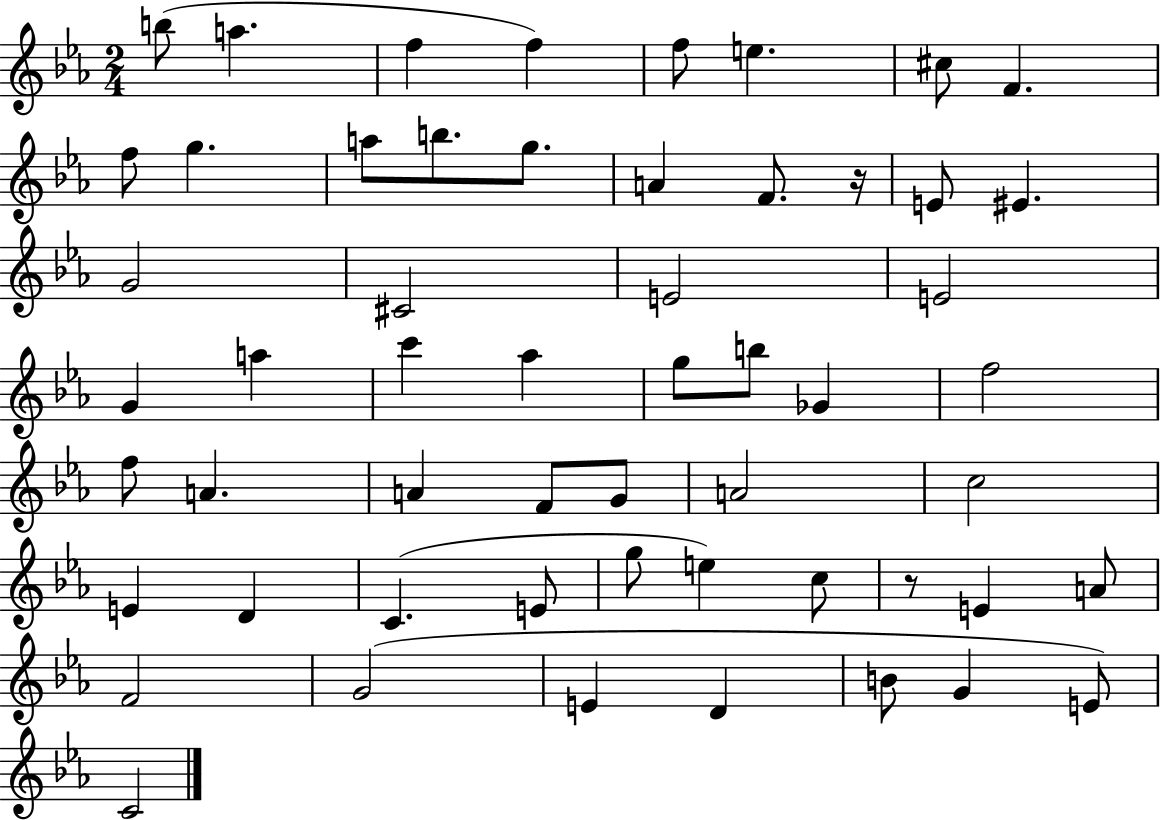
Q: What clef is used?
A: treble